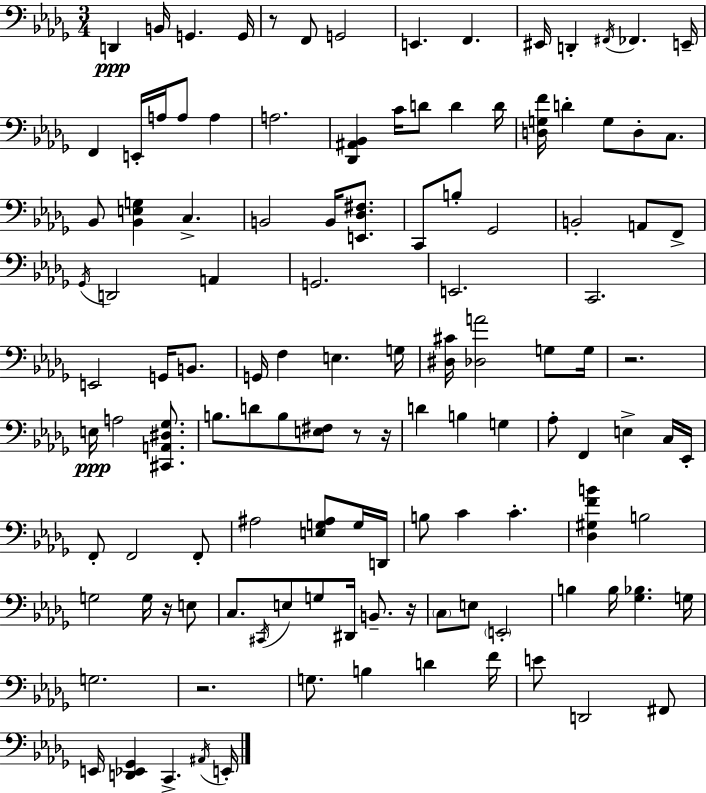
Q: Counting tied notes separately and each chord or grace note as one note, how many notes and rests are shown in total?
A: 121